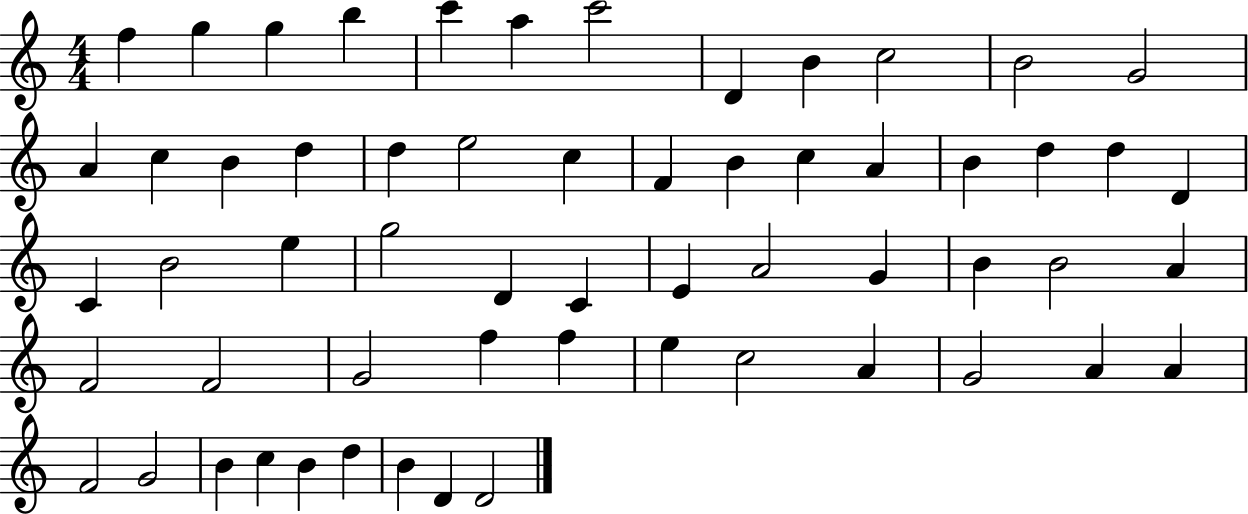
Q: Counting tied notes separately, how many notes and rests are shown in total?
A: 59